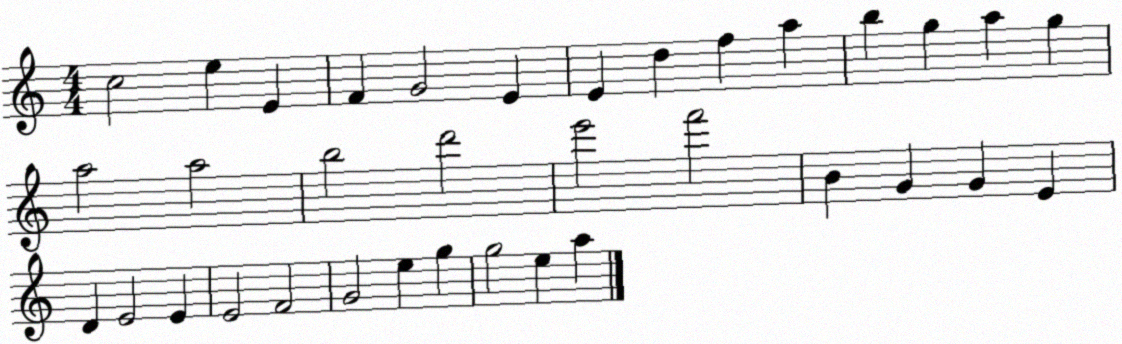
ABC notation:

X:1
T:
M:4/4
L:1/8
K:C
c4 e2 E2 | F2 G4 E2 | E2 d2 f2 a2 | b2 g2 a2 g2 |
a4 a4 | b4 d'4 | e'4 f'4 | B2 G2 G2 E2 |
D2 E4 E2 | E4 F4 | G4 e2 g2 | g4 e2 a2 |]